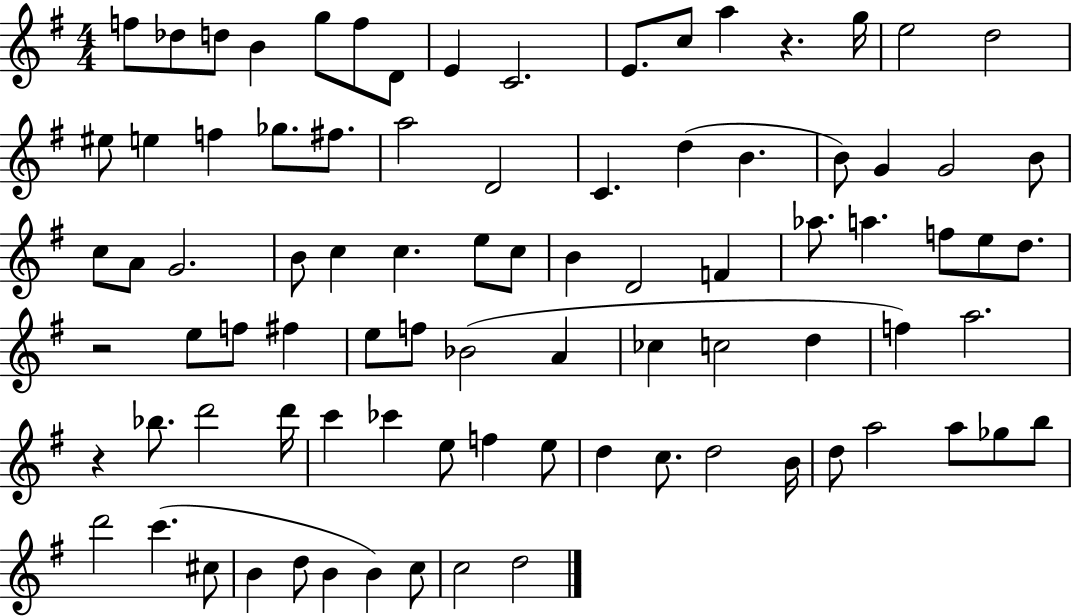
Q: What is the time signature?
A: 4/4